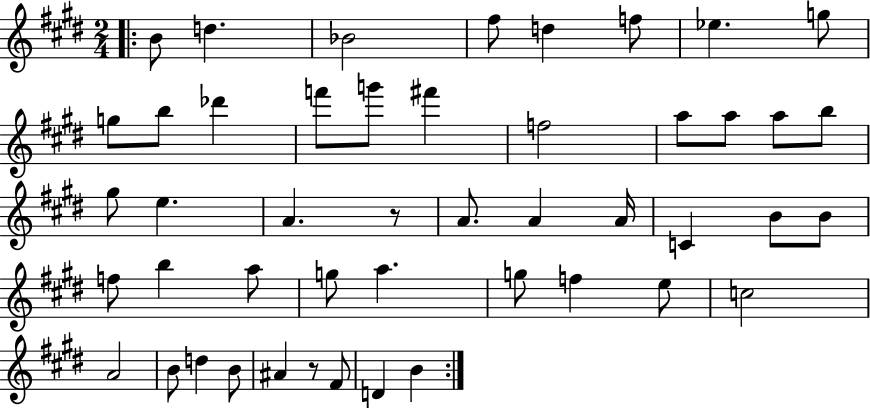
{
  \clef treble
  \numericTimeSignature
  \time 2/4
  \key e \major
  \repeat volta 2 { \bar ".|:" b'8 d''4. | bes'2 | fis''8 d''4 f''8 | ees''4. g''8 | \break g''8 b''8 des'''4 | f'''8 g'''8 fis'''4 | f''2 | a''8 a''8 a''8 b''8 | \break gis''8 e''4. | a'4. r8 | a'8. a'4 a'16 | c'4 b'8 b'8 | \break f''8 b''4 a''8 | g''8 a''4. | g''8 f''4 e''8 | c''2 | \break a'2 | b'8 d''4 b'8 | ais'4 r8 fis'8 | d'4 b'4 | \break }
}